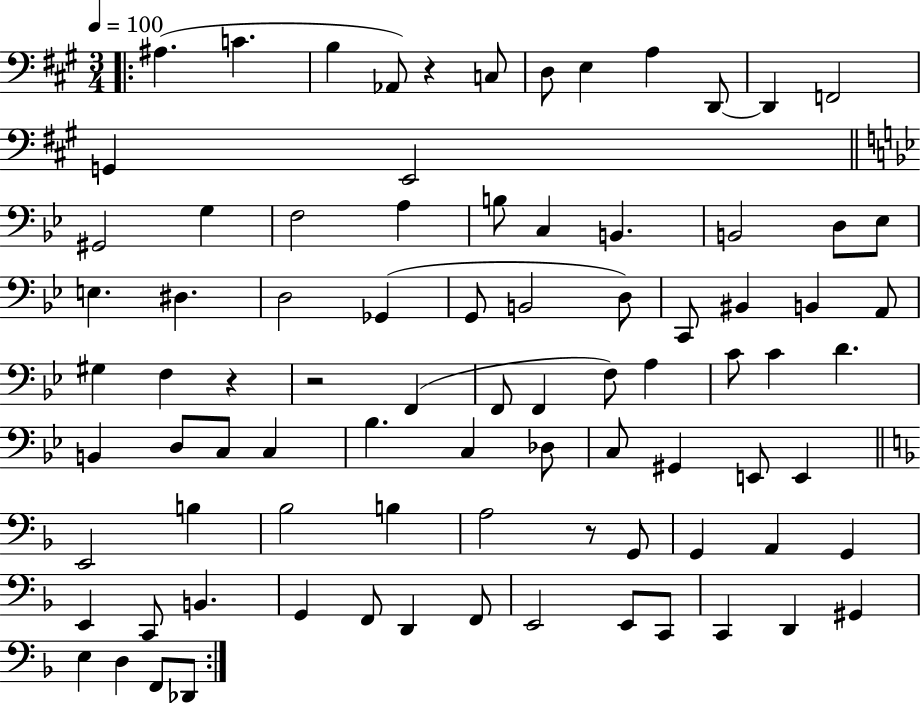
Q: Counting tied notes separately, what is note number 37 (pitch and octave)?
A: F2